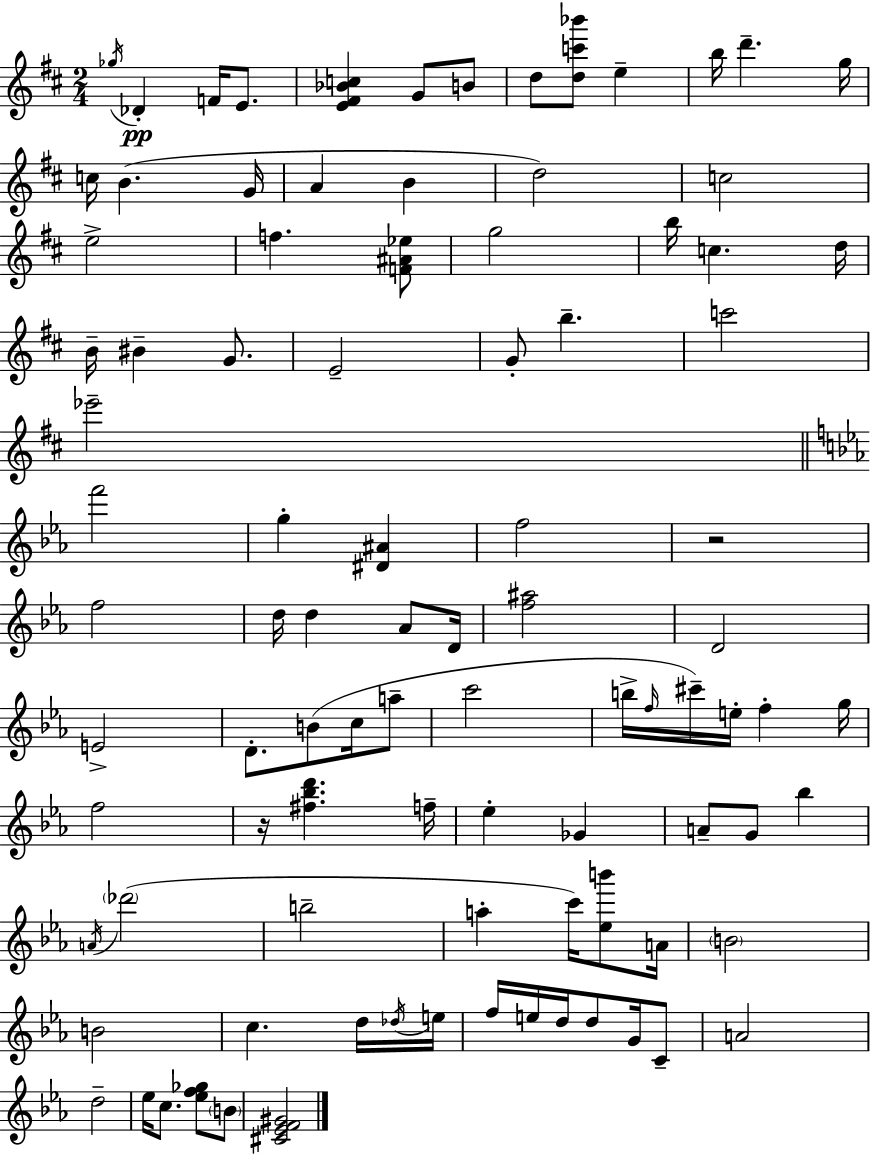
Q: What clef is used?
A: treble